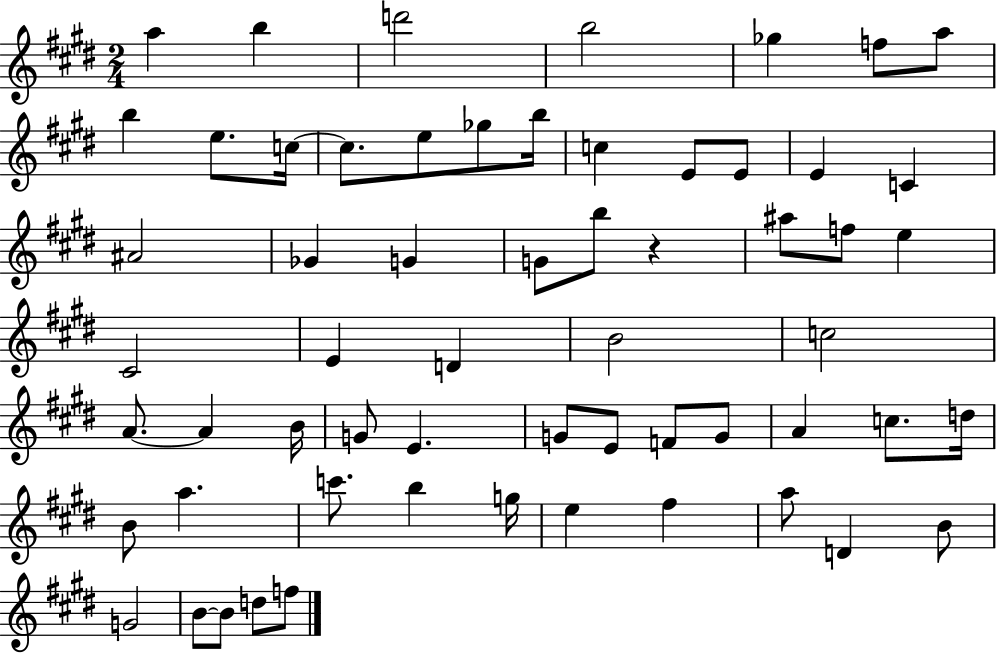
{
  \clef treble
  \numericTimeSignature
  \time 2/4
  \key e \major
  a''4 b''4 | d'''2 | b''2 | ges''4 f''8 a''8 | \break b''4 e''8. c''16~ | c''8. e''8 ges''8 b''16 | c''4 e'8 e'8 | e'4 c'4 | \break ais'2 | ges'4 g'4 | g'8 b''8 r4 | ais''8 f''8 e''4 | \break cis'2 | e'4 d'4 | b'2 | c''2 | \break a'8.~ a'4 b'16 | g'8 e'4. | g'8 e'8 f'8 g'8 | a'4 c''8. d''16 | \break b'8 a''4. | c'''8. b''4 g''16 | e''4 fis''4 | a''8 d'4 b'8 | \break g'2 | b'8~ b'8 d''8 f''8 | \bar "|."
}